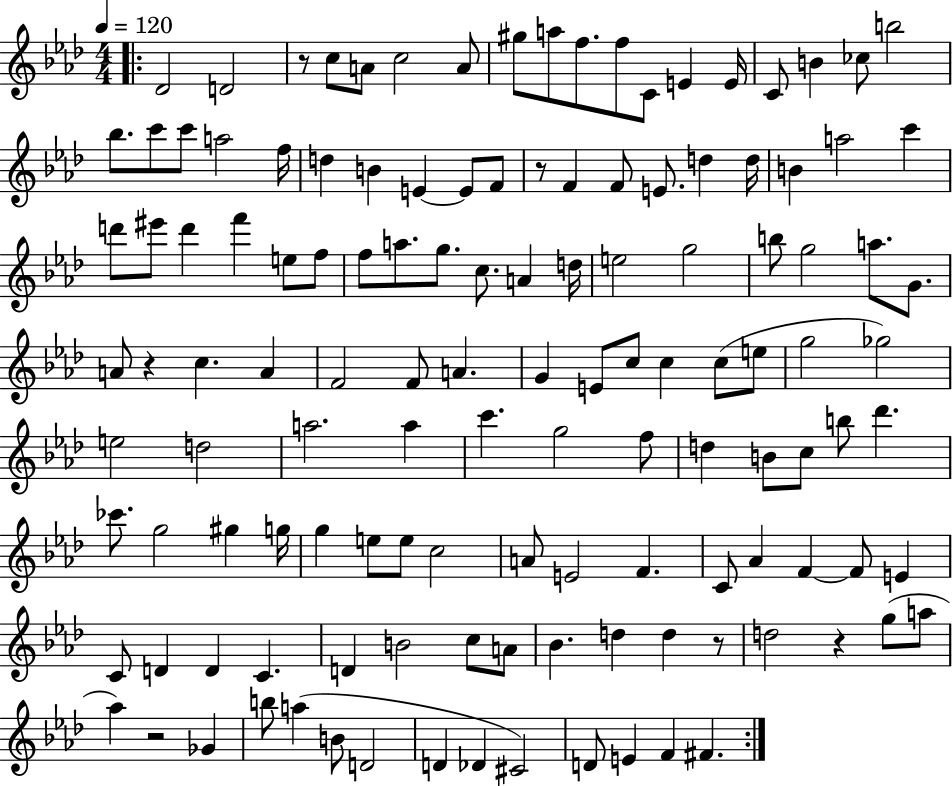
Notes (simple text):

Db4/h D4/h R/e C5/e A4/e C5/h A4/e G#5/e A5/e F5/e. F5/e C4/e E4/q E4/s C4/e B4/q Cb5/e B5/h Bb5/e. C6/e C6/e A5/h F5/s D5/q B4/q E4/q E4/e F4/e R/e F4/q F4/e E4/e. D5/q D5/s B4/q A5/h C6/q D6/e E#6/e D6/q F6/q E5/e F5/e F5/e A5/e. G5/e. C5/e. A4/q D5/s E5/h G5/h B5/e G5/h A5/e. G4/e. A4/e R/q C5/q. A4/q F4/h F4/e A4/q. G4/q E4/e C5/e C5/q C5/e E5/e G5/h Gb5/h E5/h D5/h A5/h. A5/q C6/q. G5/h F5/e D5/q B4/e C5/e B5/e Db6/q. Cb6/e. G5/h G#5/q G5/s G5/q E5/e E5/e C5/h A4/e E4/h F4/q. C4/e Ab4/q F4/q F4/e E4/q C4/e D4/q D4/q C4/q. D4/q B4/h C5/e A4/e Bb4/q. D5/q D5/q R/e D5/h R/q G5/e A5/e Ab5/q R/h Gb4/q B5/e A5/q B4/e D4/h D4/q Db4/q C#4/h D4/e E4/q F4/q F#4/q.